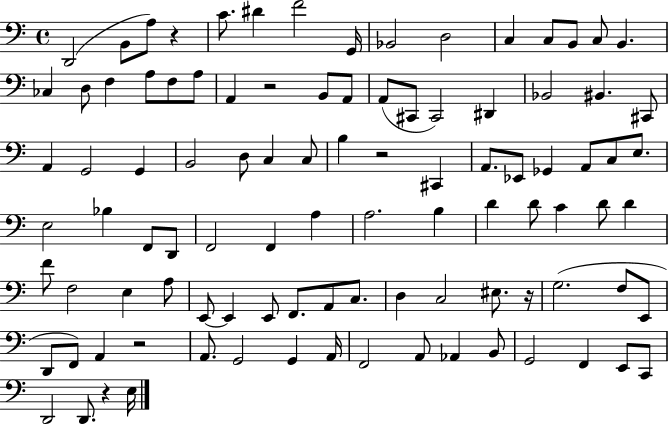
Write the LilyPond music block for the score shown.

{
  \clef bass
  \time 4/4
  \defaultTimeSignature
  \key c \major
  d,2( b,8 a8) r4 | c'8. dis'4 f'2 g,16 | bes,2 d2 | c4 c8 b,8 c8 b,4. | \break ces4 d8 f4 a8 f8 a8 | a,4 r2 b,8 a,8 | a,8( cis,8 cis,2) dis,4 | bes,2 bis,4. cis,8 | \break a,4 g,2 g,4 | b,2 d8 c4 c8 | b4 r2 cis,4 | a,8. ees,8 ges,4 a,8 c8 e8. | \break e2 bes4 f,8 d,8 | f,2 f,4 a4 | a2. b4 | d'4 d'8 c'4 d'8 d'4 | \break f'8 f2 e4 a8 | e,8~ e,4 e,8 f,8. a,8 c8. | d4 c2 eis8. r16 | g2.( f8 e,8 | \break d,8 f,8) a,4 r2 | a,8. g,2 g,4 a,16 | f,2 a,8 aes,4 b,8 | g,2 f,4 e,8 c,8 | \break d,2 d,8. r4 e16 | \bar "|."
}